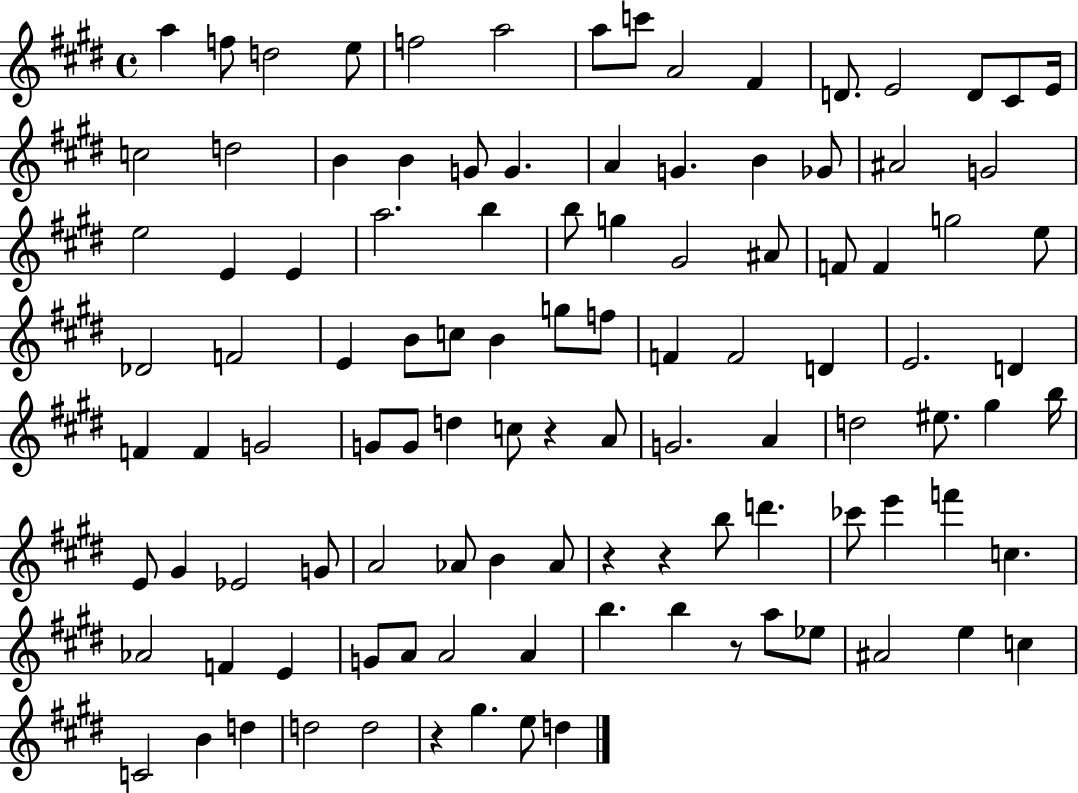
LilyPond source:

{
  \clef treble
  \time 4/4
  \defaultTimeSignature
  \key e \major
  a''4 f''8 d''2 e''8 | f''2 a''2 | a''8 c'''8 a'2 fis'4 | d'8. e'2 d'8 cis'8 e'16 | \break c''2 d''2 | b'4 b'4 g'8 g'4. | a'4 g'4. b'4 ges'8 | ais'2 g'2 | \break e''2 e'4 e'4 | a''2. b''4 | b''8 g''4 gis'2 ais'8 | f'8 f'4 g''2 e''8 | \break des'2 f'2 | e'4 b'8 c''8 b'4 g''8 f''8 | f'4 f'2 d'4 | e'2. d'4 | \break f'4 f'4 g'2 | g'8 g'8 d''4 c''8 r4 a'8 | g'2. a'4 | d''2 eis''8. gis''4 b''16 | \break e'8 gis'4 ees'2 g'8 | a'2 aes'8 b'4 aes'8 | r4 r4 b''8 d'''4. | ces'''8 e'''4 f'''4 c''4. | \break aes'2 f'4 e'4 | g'8 a'8 a'2 a'4 | b''4. b''4 r8 a''8 ees''8 | ais'2 e''4 c''4 | \break c'2 b'4 d''4 | d''2 d''2 | r4 gis''4. e''8 d''4 | \bar "|."
}